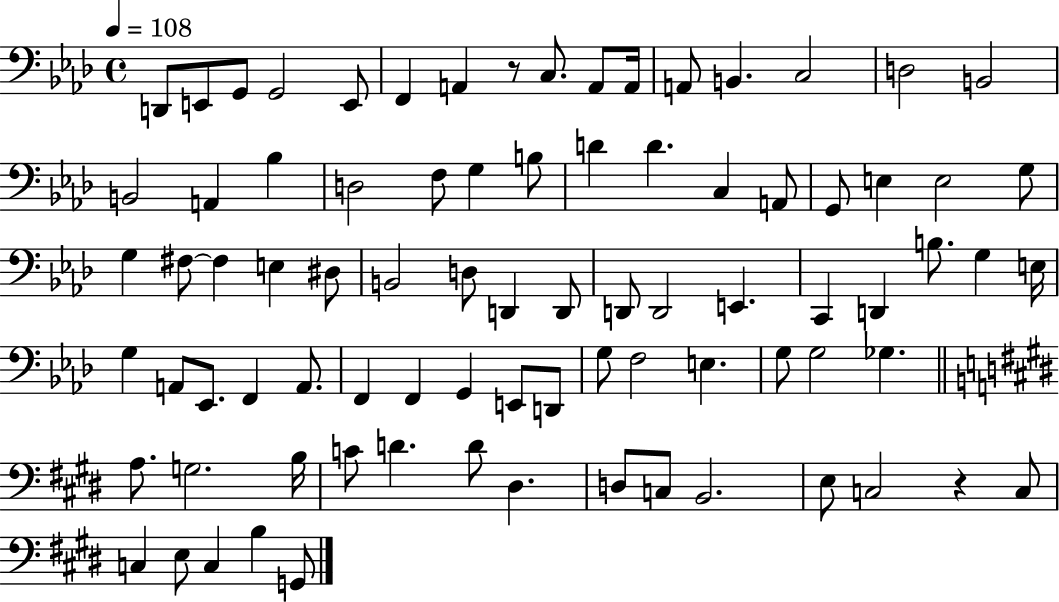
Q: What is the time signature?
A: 4/4